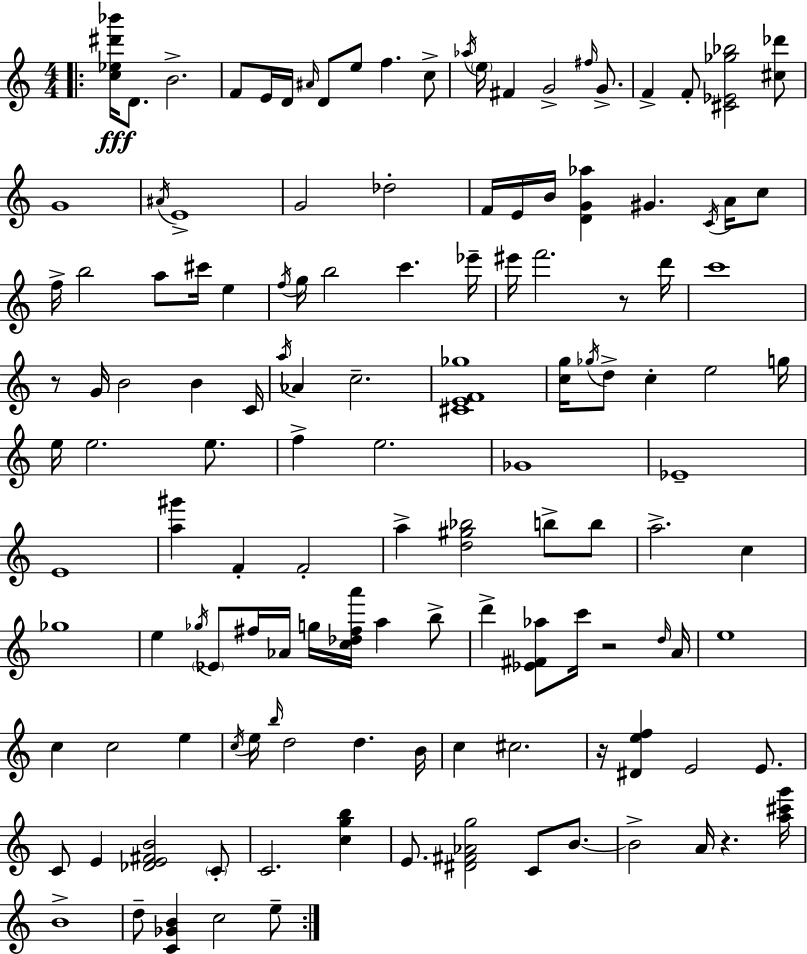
X:1
T:
M:4/4
L:1/8
K:C
|: !fff![c_e^d'_b']/2 =D3/2 !accent!=B6 | F E/2 D/2 {^A/2} D e f3 !accent!c | {/_a/2} e/2 ^F2 !accent!G4 {^f/2} !accent!G3/2 | !accent!F2 .F [^C_E_g_b]4 [^c_d'] |
G8 | {/^A/2} !accent!E8 | G4 ._d4 | F/2 E/2 B/2 [DG_a]2 ^G3 {/C/2} =A/2 c |
!accent!f/2 b4 a ^c'/2 e2 | {/f/2} g/2 b4 c'3 !tenuto!_e'/2 | ^e'/2 f'6 z d'/2 | c'8 |
z G/2 B4 B2 C/2 | {/a/2} _A2 !tenuto!c6 | [^CEF_g]8 | [cg]/2 {/_g/2} !accent!d .c2 e4 =g/2 |
e/2 e6 e3/2 | !accent!f2 e6 | _G8 | !tenuto!_E8 |
E8 | [a^g']2 .F2 .F4 | !accent!a2 [d^g_b]4 !accent!=b =b | !accent!a6 c2 |
_g8 | e2 {/_g/2} _E ^f/2 _A/2 =g/2 [c_d^f=a']/2 =a2 !accent!b | !accent!d'2 [_E^F_a] c'/2 z4 {d/2} =A/2 | e8 |
c2 c4 e2 | {/c/2} e/2 {b/2} d4 d3 B/2 | c2 ^c6 | z/2 [^Def]2 E4 E3/2 |
C E2 [_DE^FB]4 .C | C6 [cgb]2 | E3/2 [^D^F_Ag]4 C B3/2- | !accent!B4 A/2 z3 [a^c'g']/2 |
!accent!B8 | !tenuto!d [C_GB]2 c4 !tenuto!e :|